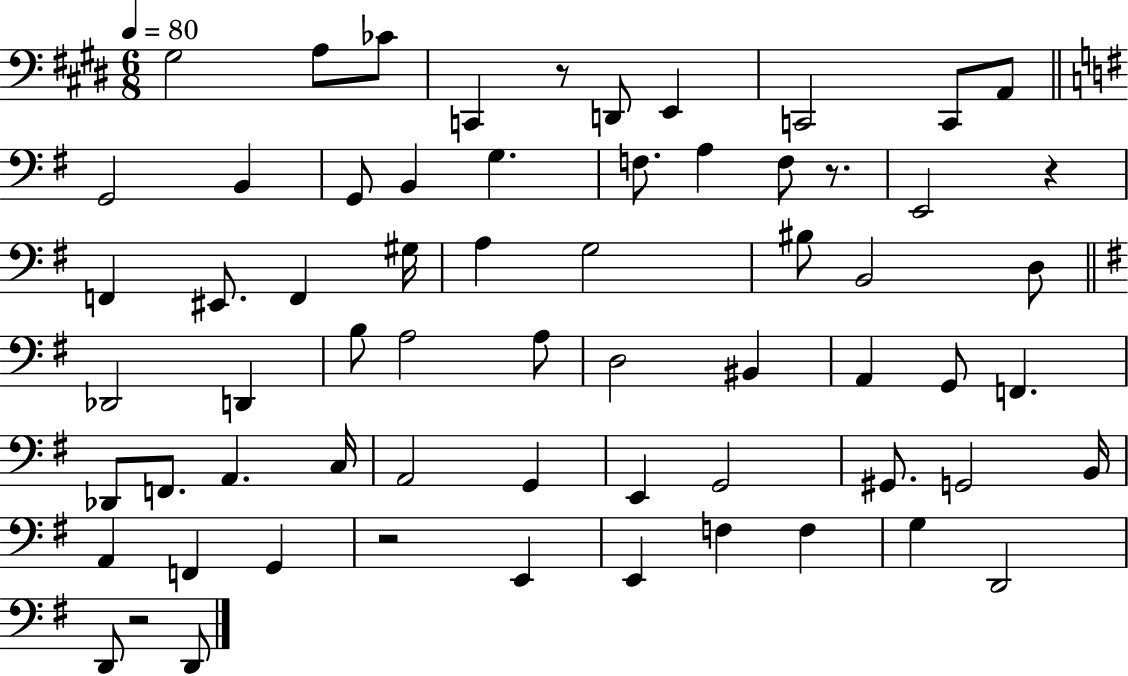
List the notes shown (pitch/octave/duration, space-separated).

G#3/h A3/e Cb4/e C2/q R/e D2/e E2/q C2/h C2/e A2/e G2/h B2/q G2/e B2/q G3/q. F3/e. A3/q F3/e R/e. E2/h R/q F2/q E#2/e. F2/q G#3/s A3/q G3/h B#3/e B2/h D3/e Db2/h D2/q B3/e A3/h A3/e D3/h B#2/q A2/q G2/e F2/q. Db2/e F2/e. A2/q. C3/s A2/h G2/q E2/q G2/h G#2/e. G2/h B2/s A2/q F2/q G2/q R/h E2/q E2/q F3/q F3/q G3/q D2/h D2/e R/h D2/e